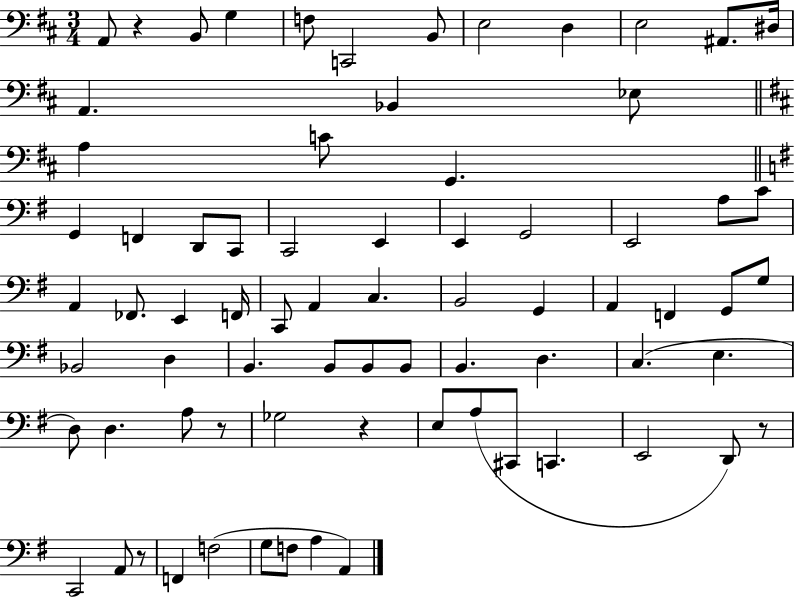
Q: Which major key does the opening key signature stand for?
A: D major